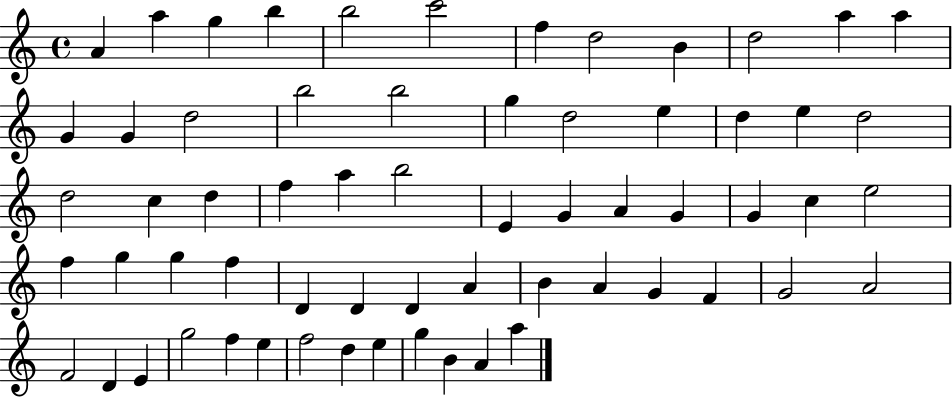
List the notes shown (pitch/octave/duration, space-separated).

A4/q A5/q G5/q B5/q B5/h C6/h F5/q D5/h B4/q D5/h A5/q A5/q G4/q G4/q D5/h B5/h B5/h G5/q D5/h E5/q D5/q E5/q D5/h D5/h C5/q D5/q F5/q A5/q B5/h E4/q G4/q A4/q G4/q G4/q C5/q E5/h F5/q G5/q G5/q F5/q D4/q D4/q D4/q A4/q B4/q A4/q G4/q F4/q G4/h A4/h F4/h D4/q E4/q G5/h F5/q E5/q F5/h D5/q E5/q G5/q B4/q A4/q A5/q